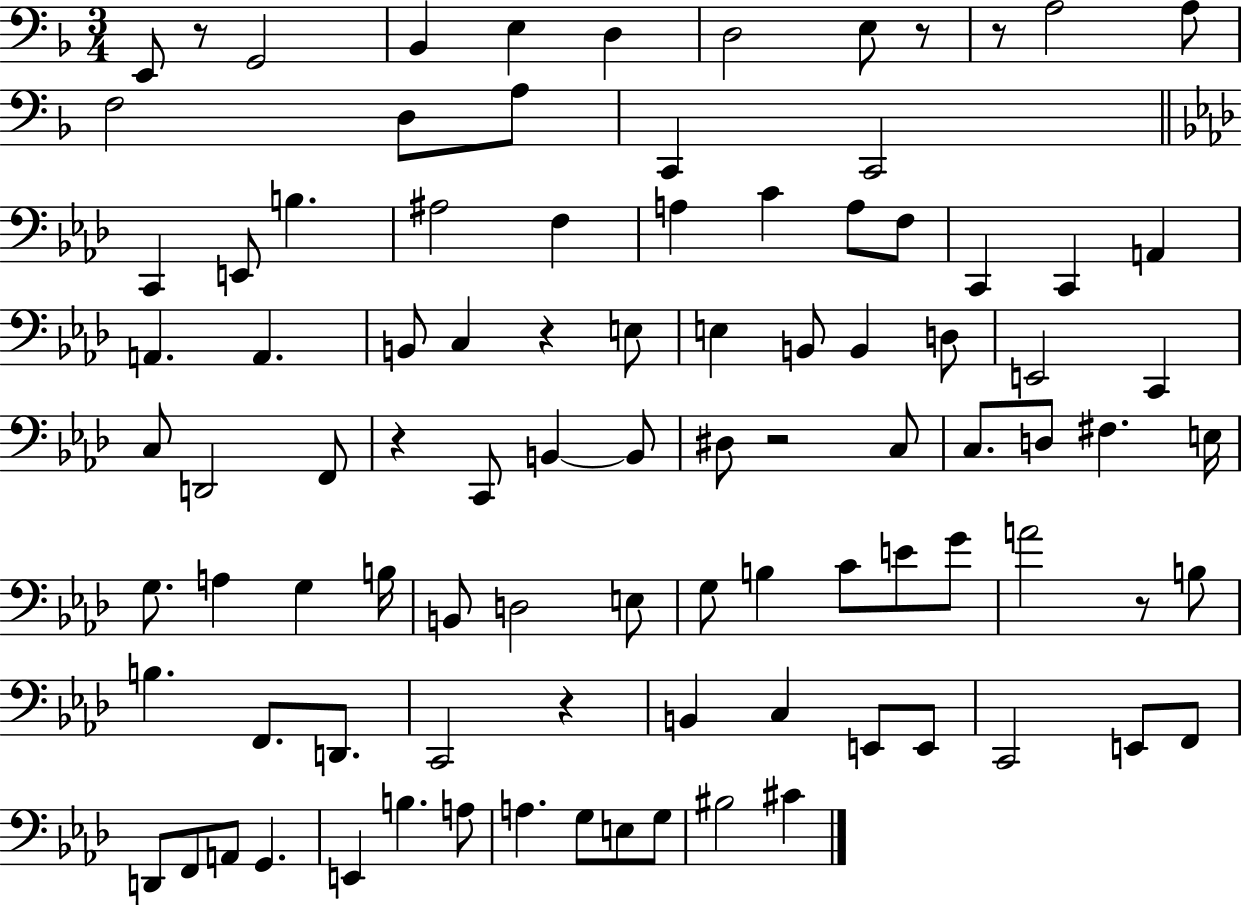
X:1
T:
M:3/4
L:1/8
K:F clef=bass
E,, z G,,4 | B,,2 E,2 D,2 | D,4 E, z | z A,4 A, |
F,4 D, A, | C,,2 C,,4 ||
K:Ab clef=bass
C,,2 =E,, =B,3 | ^A,4 F,2 | =A,2 C2 =A, F, | C,,2 C,,2 =A,,2 |
=A,,3 =A,,3 | =B,, C,2 z2 =E, | =E,2 =B,, =B,,2 =D, | =E,,4 C,,2 |
C, =D,,4 F,, | z2 C,, =B,,2- =B,, | ^D, z4 C, | C,3/2 =D, ^F,3 =E,/2 |
G,3/2 =A,2 G,2 =B,/2 | =B,, =D,4 =E, | G, =B,2 C =E G | =A4 z =B, |
=B,3 F,,3/2 =D,,3/2 | C,,4 z2 | =B,,2 C,2 =E,, =E,, | C,,4 =E,, F,, |
=D,, F,, =A,, G,,3 | =E,,2 =B,3 =A, | =A,3 G, =E, G, | ^B,4 ^C2 |]